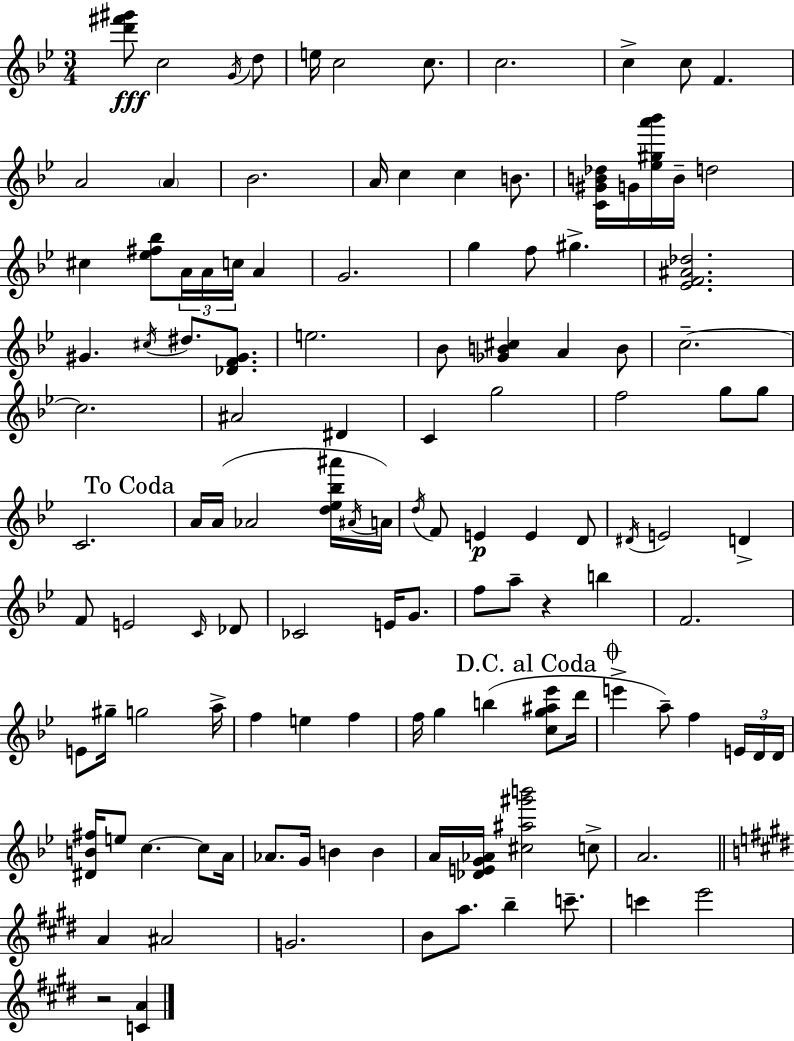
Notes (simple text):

[D6,F#6,G#6]/e C5/h {G4/s} D5/e E5/s C5/h C5/e. C5/h. C5/q C5/e F4/q. A4/h A4/q Bb4/h. A4/s C5/q C5/q B4/e. [C4,G#4,B4,Db5]/s G4/s [Eb5,G#5,A6,Bb6]/s B4/s D5/h C#5/q [Eb5,F#5,Bb5]/e 3(A4/s A4/s C5/s) A4/q G4/h. G5/q F5/e G#5/q. [Eb4,F4,A#4,Db5]/h. G#4/q. {C#5/s} D#5/e. [Db4,F4,G#4]/e. E5/h. Bb4/e [Gb4,B4,C#5]/q A4/q B4/e C5/h. C5/h. A#4/h D#4/q C4/q G5/h F5/h G5/e G5/e C4/h. A4/s A4/s Ab4/h [D5,Eb5,Bb5,A#6]/s {A#4/s} A4/s {D5/s} F4/e E4/q E4/q D4/e {D#4/s} E4/h D4/q F4/e E4/h {C4/s} Db4/e Cb4/h E4/s G4/e. F5/e A5/e R/q B5/q F4/h. E4/e G#5/s G5/h A5/s F5/q E5/q F5/q F5/s G5/q B5/q [C5,G5,A#5,Eb6]/e D6/s E6/q A5/e F5/q 3(E4/s D4/s D4/s) [D#4,B4,F#5]/s E5/e C5/q. C5/e A4/s Ab4/e. G4/s B4/q B4/q A4/s [Db4,E4,G4,Ab4]/s [C#5,A#5,G#6,B6]/h C5/e A4/h. A4/q A#4/h G4/h. B4/e A5/e. B5/q C6/e. C6/q E6/h R/h [C4,A4]/q